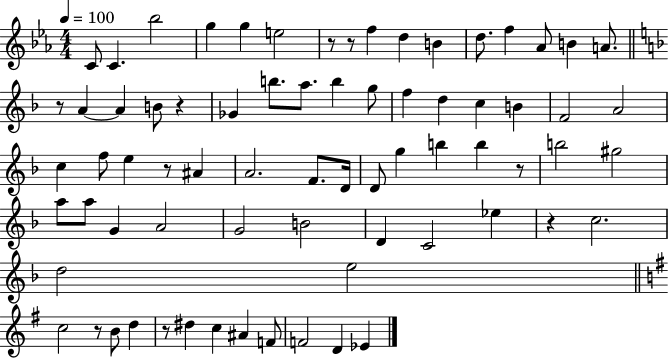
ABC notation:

X:1
T:
M:4/4
L:1/8
Q:1/4=100
K:Eb
C C3 b4 | g2 g2 =e4 | z z f2 d2 =B2 | d3/2 f2 A =B2 =A3/2 ||
K:F
z A2- A2 =B z2 | _G2 =b3/2 a3/2 =b2 =g | f2 d2 c2 =B2 | F4 A4 |
c2 f e2 z ^A2 | A6 F3/2 D/2 | D g2 =b2 =b2 z | =b4 ^g4 |
a a G2 A4 | G4 =B4 | D2 C4 _e2 | z2 c6 |
d4 e4 ||
K:G
c4 z B d2 | z ^d2 c2 ^A2 =F | =F4 D2 _E2 |]